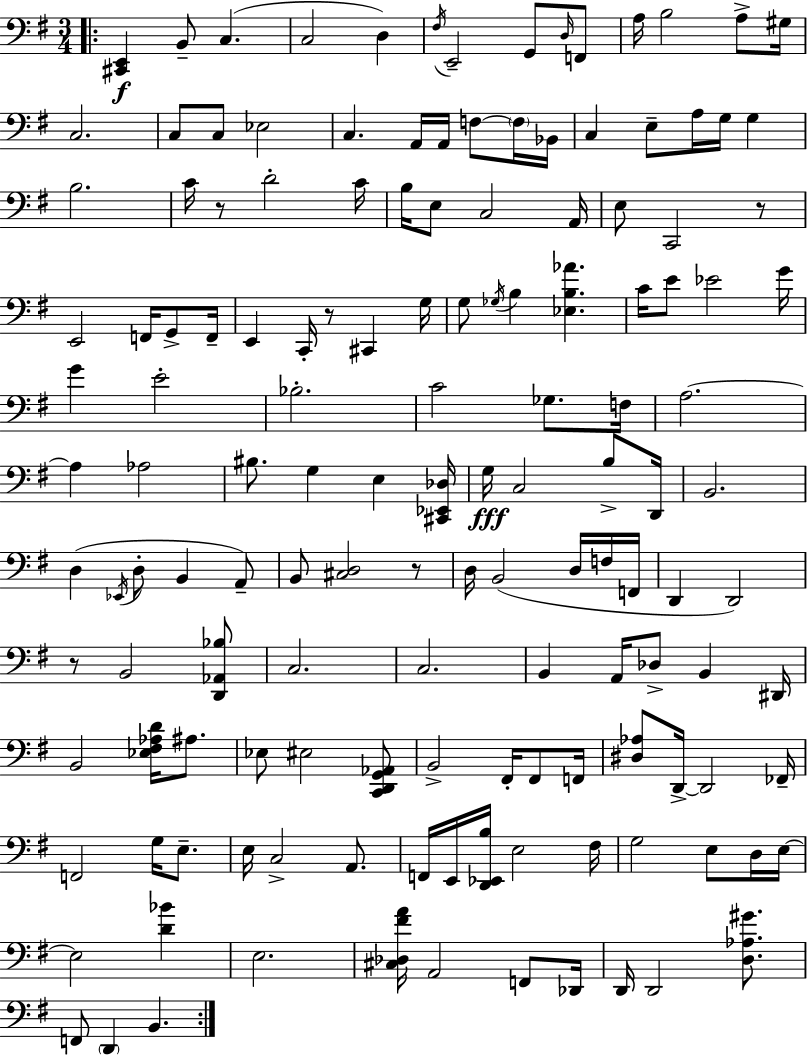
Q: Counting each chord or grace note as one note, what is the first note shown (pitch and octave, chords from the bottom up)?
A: [C#2,E2]